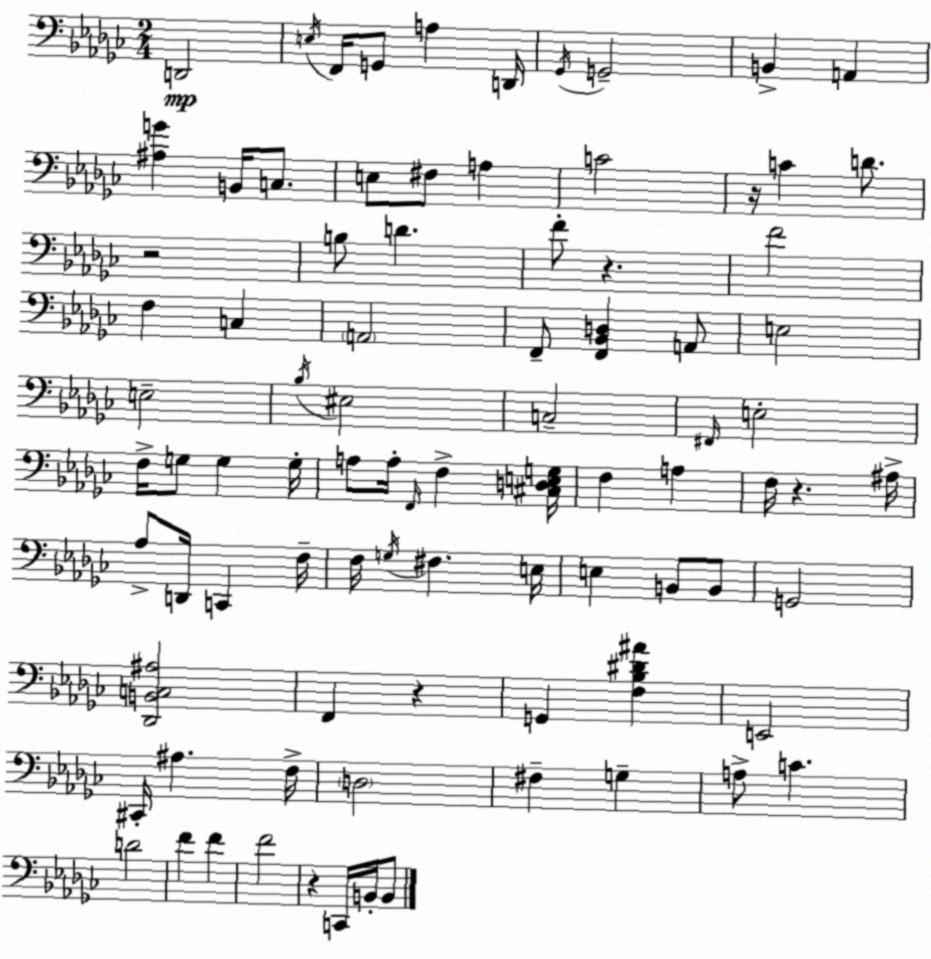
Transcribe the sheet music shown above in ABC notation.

X:1
T:
M:2/4
L:1/8
K:Ebm clef=bass
!mp!=D,,4 | {/=E,/2} F,,/2 =G,, =A,2 =D,,/2 | {/G,,/2} !tenuto!=G,,4 | !accent!=B,,2 =A,,2 |
[^A,=G]2 =B,,/2 =C,3/2 | =E, ^F, =A,2 | =C4 | z/2 =C2 =D3/2 |
z4 | =B, =D3 | .F z3 | F4 |
F,2 =C,2 | =A,,4 | !tenuto!F,, [F,,B,,=D,]2 =A,, | =E,4 |
!tenuto!=E,4 | {/B,/2} ^E,4 | !tenuto!=C,4 | {^F,,/2} .=E,4 |
!accent!F,/2 =G, =G,2 .=G,/2 | =A, .=A,/2 {F,,/2} !accent!F,2 [^C,=D,=E,=G,]/2 | F,2 =A,2 | F,/2 z3 !accent!^A,/2 |
!accent!A, =D,,/2 =C,,2 !tenuto!F,/2 | F,/2 {/=G,/2} ^F,3 =E,/2 | =E,2 =B,, =B,, | =G,,4 |
[D,,=B,,=C,^A,]4 | F,,2 z2 | =G,,2 [F,B,^D^A]2 | =E,,4 |
.^C,,/2 ^A,3 !accent!F,/2 | =D,4 | !tenuto!^F,2 !tenuto!=G,2 | !accent!=A, =C3 |
=D4 | F2 F2 | F4 | z2 =C,,/2 .=B,,/2 =B,, |]